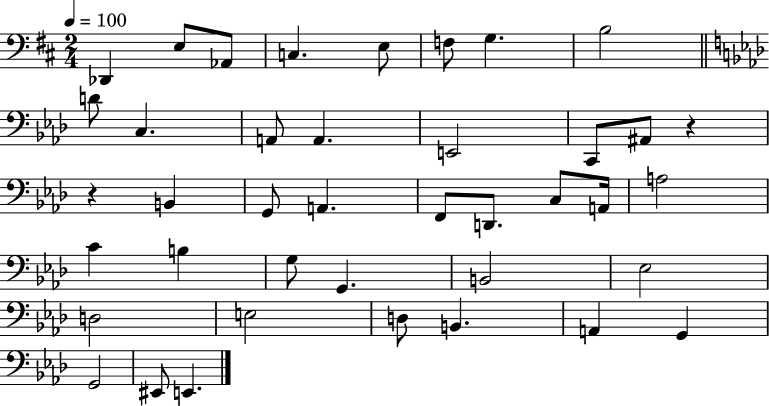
Db2/q E3/e Ab2/e C3/q. E3/e F3/e G3/q. B3/h D4/e C3/q. A2/e A2/q. E2/h C2/e A#2/e R/q R/q B2/q G2/e A2/q. F2/e D2/e. C3/e A2/s A3/h C4/q B3/q G3/e G2/q. B2/h Eb3/h D3/h E3/h D3/e B2/q. A2/q G2/q G2/h E#2/e E2/q.